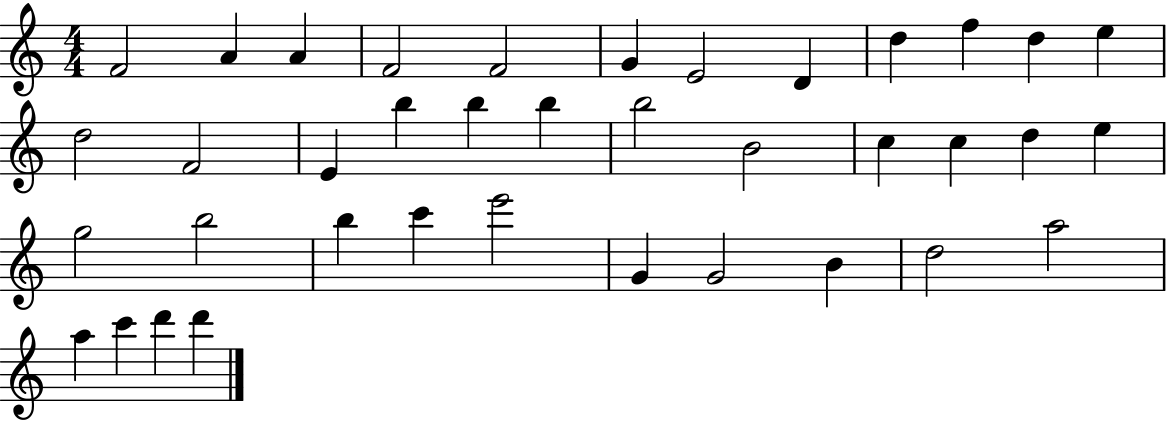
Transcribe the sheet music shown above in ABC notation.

X:1
T:
M:4/4
L:1/8
K:C
F4 A2 A2 | F4 F4 | G2 E4 D2 | d2 f2 d2 e2 |
d4 F4 | E2 b2 b2 b2 | b4 B4 | c2 c2 d2 e2 |
g4 b4 | b2 c'2 e'4 | G2 G4 B2 | d4 a4 |
a2 c'2 d'2 d'2 |]